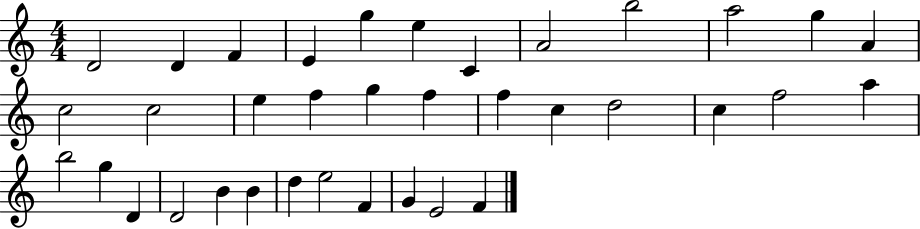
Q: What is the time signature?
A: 4/4